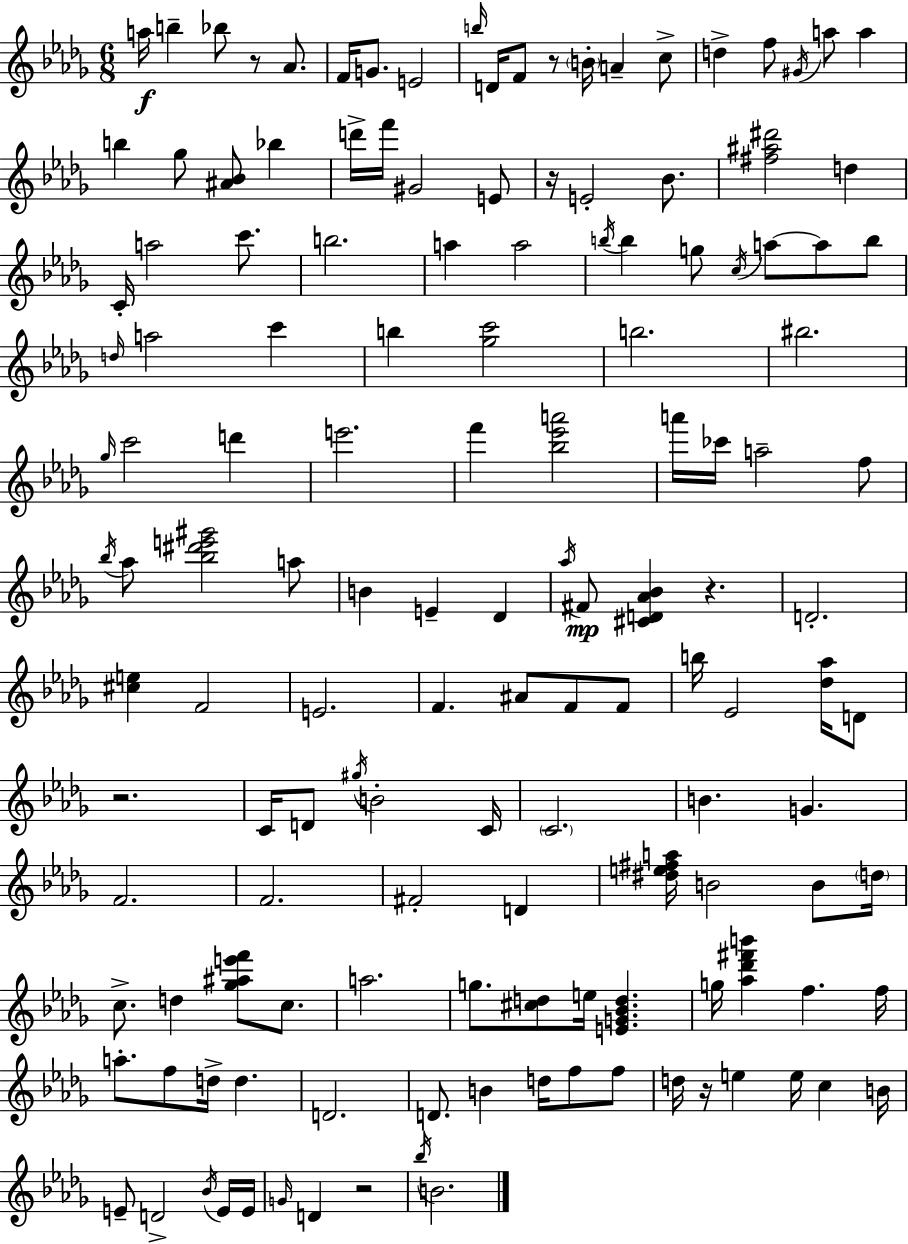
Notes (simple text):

A5/s B5/q Bb5/e R/e Ab4/e. F4/s G4/e. E4/h {B5/s} D4/s F4/e R/e B4/s A4/q C5/e D5/q F5/e {G#4/s} A5/e A5/q B5/q Gb5/e [A#4,Bb4]/e Bb5/q D6/s F6/s G#4/h E4/e R/s E4/h Bb4/e. [F#5,A#5,D#6]/h D5/q C4/s A5/h C6/e. B5/h. A5/q A5/h {B5/s} B5/q G5/e {C5/s} A5/e A5/e B5/e {D5/s} A5/h C6/q B5/q [Gb5,C6]/h B5/h. B#5/h. {Gb5/s} C6/h D6/q E6/h. F6/q [Bb5,Eb6,A6]/h A6/s Cb6/s A5/h F5/e {Bb5/s} Ab5/e [Bb5,D#6,E6,G#6]/h A5/e B4/q E4/q Db4/q {Ab5/s} F#4/e [C#4,D4,Ab4,Bb4]/q R/q. D4/h. [C#5,E5]/q F4/h E4/h. F4/q. A#4/e F4/e F4/e B5/s Eb4/h [Db5,Ab5]/s D4/e R/h. C4/s D4/e {G#5/s} B4/h C4/s C4/h. B4/q. G4/q. F4/h. F4/h. F#4/h D4/q [D#5,E5,F#5,A5]/s B4/h B4/e D5/s C5/e. D5/q [Gb5,A#5,E6,F6]/e C5/e. A5/h. G5/e. [C#5,D5]/e E5/s [E4,G4,Bb4,D5]/q. G5/s [Ab5,Db6,F#6,B6]/q F5/q. F5/s A5/e. F5/e D5/s D5/q. D4/h. D4/e. B4/q D5/s F5/e F5/e D5/s R/s E5/q E5/s C5/q B4/s E4/e D4/h {Bb4/s} E4/s E4/s {G4/s} D4/q R/h {Bb5/s} B4/h.